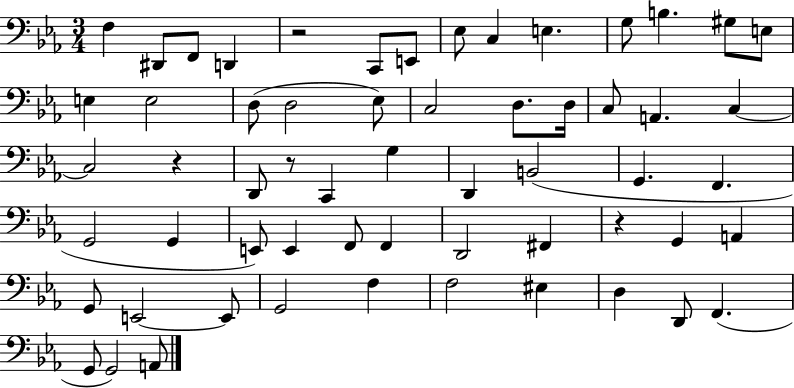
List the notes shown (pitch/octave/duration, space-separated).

F3/q D#2/e F2/e D2/q R/h C2/e E2/e Eb3/e C3/q E3/q. G3/e B3/q. G#3/e E3/e E3/q E3/h D3/e D3/h Eb3/e C3/h D3/e. D3/s C3/e A2/q. C3/q C3/h R/q D2/e R/e C2/q G3/q D2/q B2/h G2/q. F2/q. G2/h G2/q E2/e E2/q F2/e F2/q D2/h F#2/q R/q G2/q A2/q G2/e E2/h E2/e G2/h F3/q F3/h E#3/q D3/q D2/e F2/q. G2/e G2/h A2/e